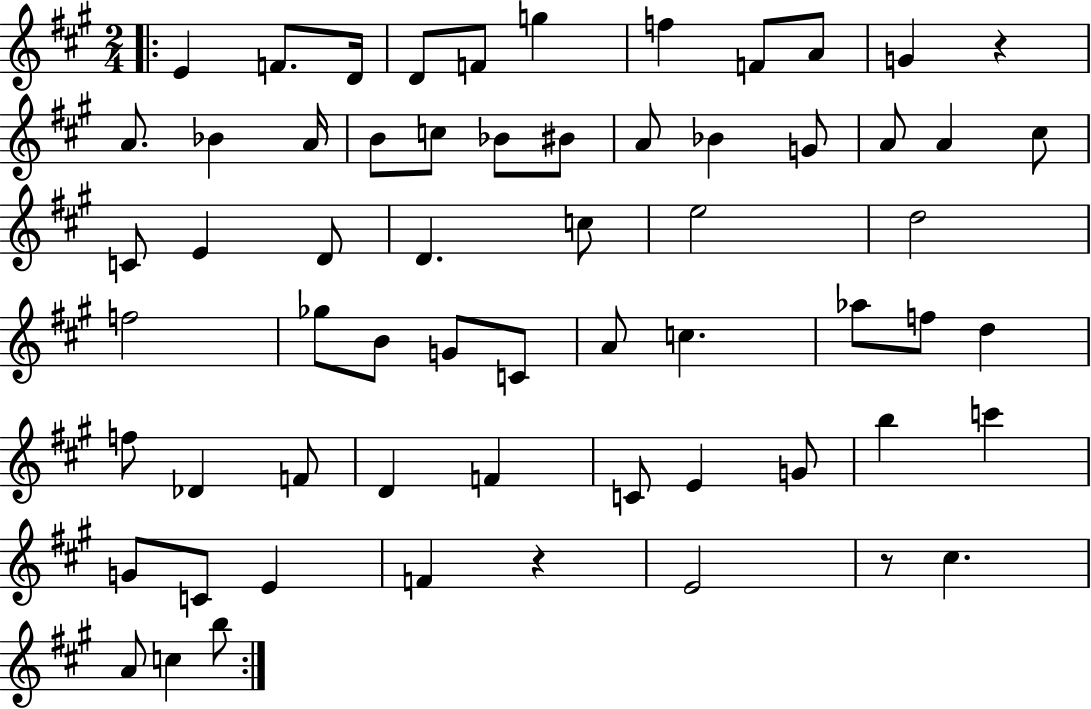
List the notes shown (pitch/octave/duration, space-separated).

E4/q F4/e. D4/s D4/e F4/e G5/q F5/q F4/e A4/e G4/q R/q A4/e. Bb4/q A4/s B4/e C5/e Bb4/e B#4/e A4/e Bb4/q G4/e A4/e A4/q C#5/e C4/e E4/q D4/e D4/q. C5/e E5/h D5/h F5/h Gb5/e B4/e G4/e C4/e A4/e C5/q. Ab5/e F5/e D5/q F5/e Db4/q F4/e D4/q F4/q C4/e E4/q G4/e B5/q C6/q G4/e C4/e E4/q F4/q R/q E4/h R/e C#5/q. A4/e C5/q B5/e